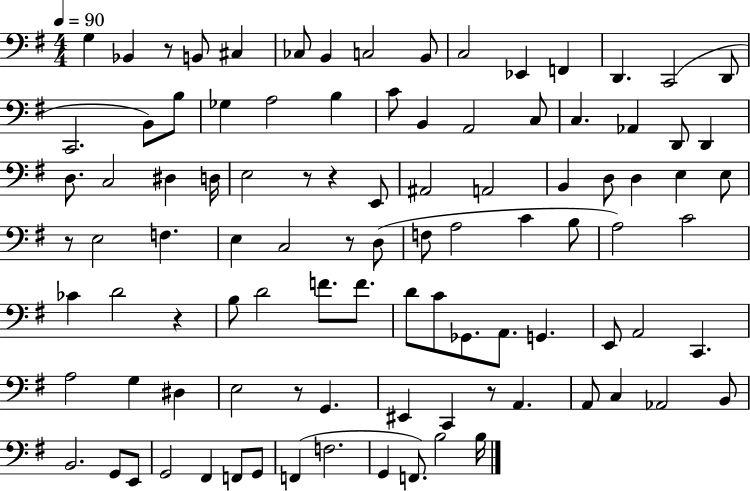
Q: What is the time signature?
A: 4/4